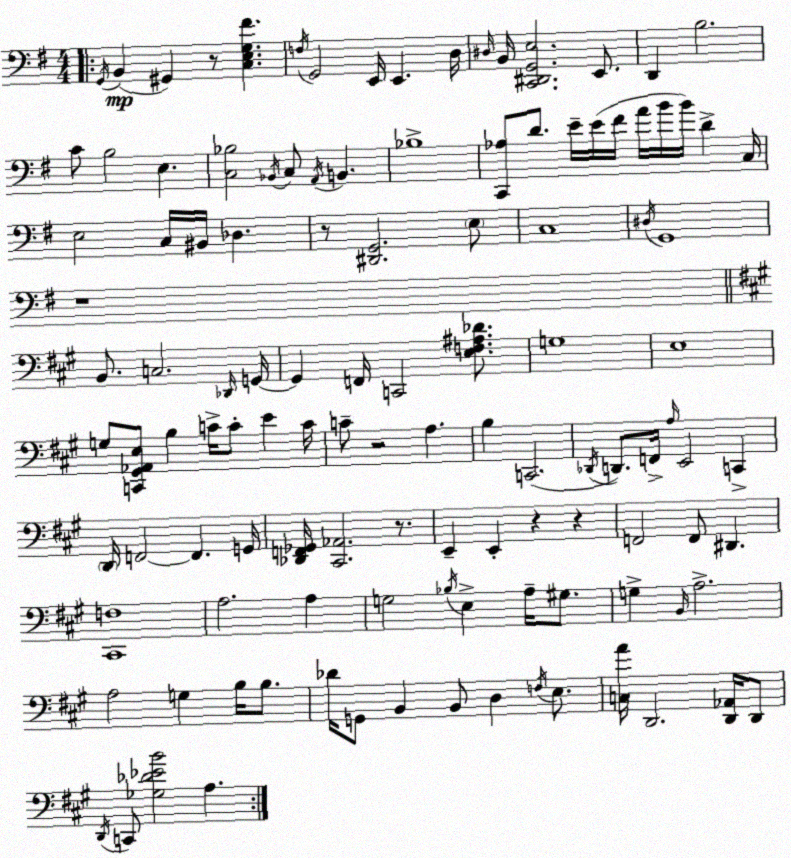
X:1
T:
M:4/4
L:1/8
K:Em clef=bass
|: {/G,,/2} (!mp!B,,2 ^G,,2) z [C,E,=G,F]3 | {/=F,/2} G,,4 E,,/2 E,,3 D,/2 | {^D,/2} B,,/2 [C,,^D,,G,,E,]6 E,,3/2 | D,,2 B,6 |
C B,4 E,3 | [C,_B,]4 {/_B,,/2} C, {/A,,/2} =B,,3 | !accent!_B,8 | [C,,_A,] D3/2 !tenuto!E/2 (E/2 F/2 =A/2 B/2 B/2) !accent!D2 C,/2 |
E,4 C,/2 ^B,,/2 _D,3 | z [^D,,G,,]6 E, | C,8 | {/^D,/2} G,,8 |
z8 ||
K:A clef=bass
B,,3/2 =C,6 {_D,,/2} =G,,/2- | =G,,2 =F,,/2 =C,,4 [E,=F,^A,_D]3/2 | =G,8 | E,8 |
=G, [=C,,^G,,_A,,E,] B,2 !accent!=C/2 .=C E2 =C/2 | !tenuto!=C z4 A,3 | B,2 (=C,,6 | {/_D,,/2} =D,,3/2) !accent!=F,,/2 {A,/2} E,,4 !accent!=C,,2 |
D,,/2 =F,,4- =F,,3 =G,,/2 | [_D,,=F,,_G,,]/2 [C,,_A,,]6 z3/2 | !tenuto!E,,2 .E,,2 z2 z2 | =F,,4 =F,, ^D,,3 |
[C,,=F,]8 | A,6 A,2 | =G,4 {/_B,/2} !accent!E,2 !tenuto!A,/2 ^G,3/2 | !accent!=G,2 {B,,/2} !accent!A,6 |
A,4 =G,2 B,/2 B,3/2 | _D/2 =G,, B,,2 B,, =D,2 {/=F,/2} E,3/2 | [=C,A]/2 D,,6 [D,,_A,,]/2 D,, | {/D,,/2} =C,, [_G,_D_EB]4 A,3 :|